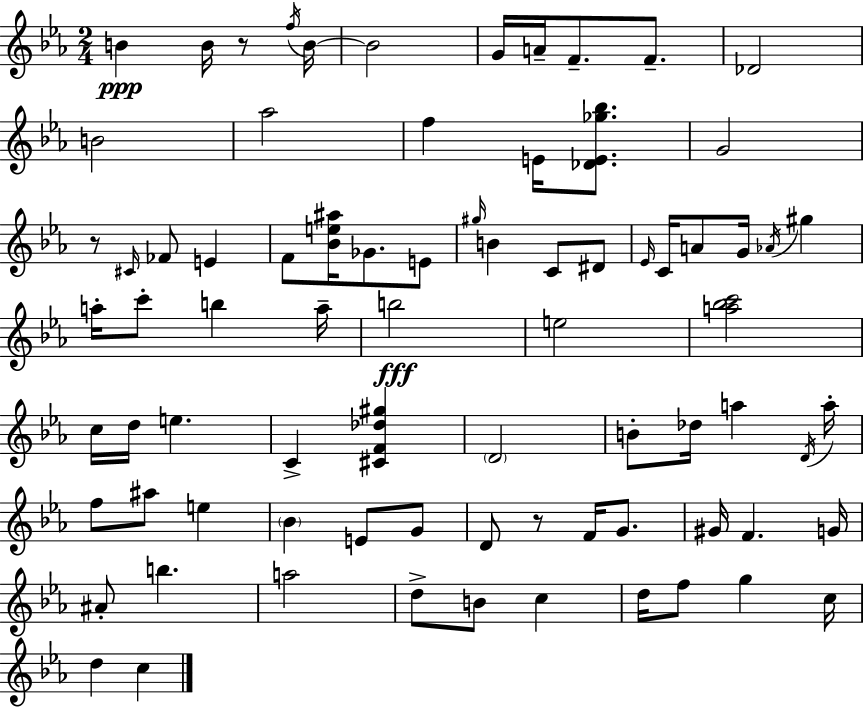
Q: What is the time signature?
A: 2/4